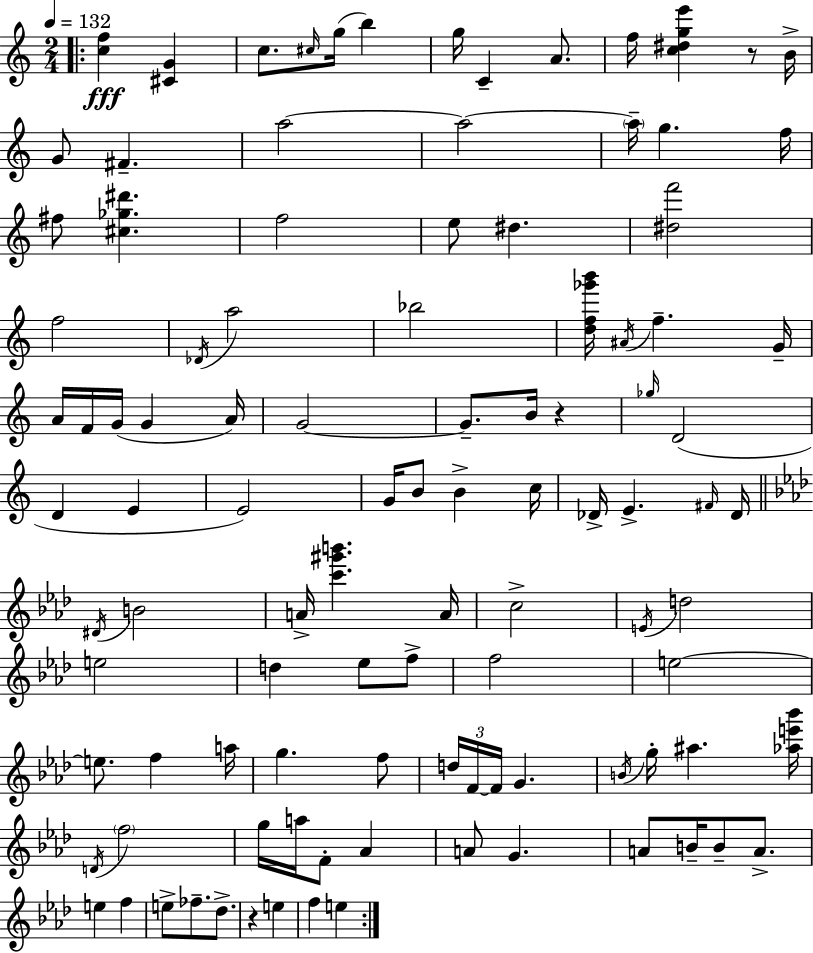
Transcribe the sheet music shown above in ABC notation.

X:1
T:
M:2/4
L:1/8
Q:1/4=132
K:C
|: !fff![cf]2 [^CG]2 | c3/2 {^c/2} (g/2 b2) | g/2 !tenuto!C2 A3/2 | f/2 [c^dge']2 z !accent!B/2 |
G !tenuto!^F3 | a4- | a4- | !tenuto!a/2 g3 f/2 |
^f [^c_g^d']3 | f4 | e ^d3 | [^df']4 |
f4 | {/_D/2} a4 | _b4 | [df_g'b']/2 {/^A/2} !tenuto!f3 !tenuto!=G/2 |
A/2 F/2 (G/2 G2 A/2) | G4- | !tenuto!G3/2 B/2 z2 | {_g/2} (D4 |
D2 E2 | E4) | G/2 B !accent!B2 c/2 | !accent!_D/2 !accent!E3 {^F/2} _D/2 ||
K:Ab
{/^D/2} =B4 | !accent!=A/2 [c'^g'=b']3 =A/2 | !accent!c4 | {/=E/2} =d4 |
=e4 | =d2 e !accent!f | f4 | =e4- |
=e3/2 f2 =a/2 | g3 f | (3=d/2 F/2- F/2 G3 | {/=B/2} .g/2 ^a3 [_a=e'_b']/2 |
{/=D/2} f4 | g/2 =a/2 .F _A2 | =A G3 | =A !tenuto!=B/2 !tenuto!=B !accent!=A3/2 |
=e2 f2 | !accent!=e !tenuto!_f3/2 !accent!d3/2 | z2 =e2 | f2 =e2 :|